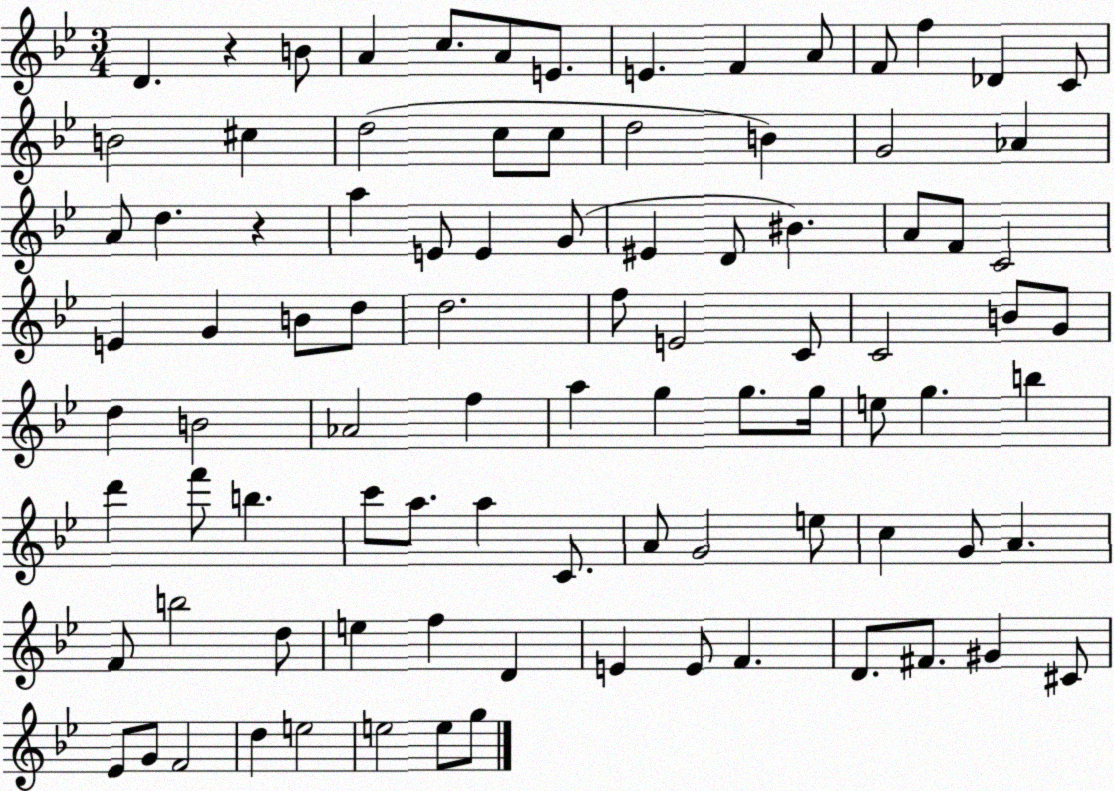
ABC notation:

X:1
T:
M:3/4
L:1/8
K:Bb
D3 z2 =B | A2 c3/2 A =E3/2 | =E3 F2 A | F f2 _D2 C |
=B4 ^c2 | (d4 c c | d4 =B2) | G4 _A2 |
A d3 z2 | a2 =E =E2 (G | ^E2 D ^B3) | A F C4 |
=E2 G2 =B d | d6 | f =E4 C | C4 =B G |
d2 =B4 | _A4 f2 | a2 g2 g3/2 g/2 | =e g3 =b2 |
d'2 f' =b3 | c' a3/2 a2 C3/2 | A G4 =e | c2 G A3 |
F =b4 d | =e2 f2 D2 | =E2 =E F3 | D3/2 ^F3/2 ^G2 ^C |
E G F4 | d2 =e4 | =e4 =e g |]